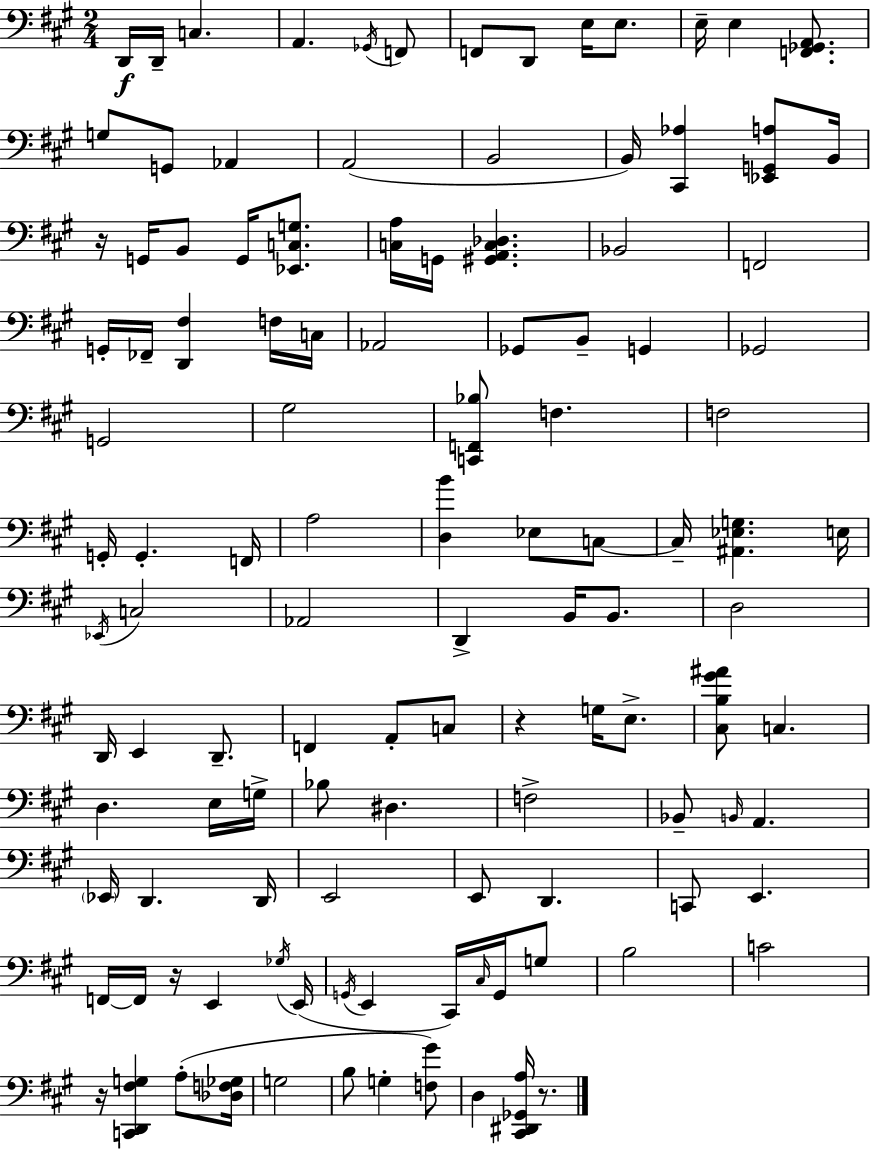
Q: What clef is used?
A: bass